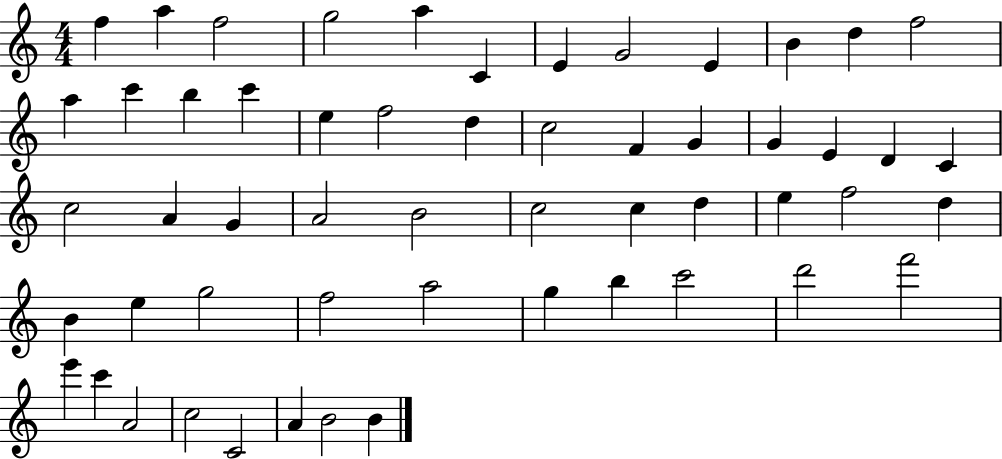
X:1
T:
M:4/4
L:1/8
K:C
f2 a2 f4 | g4 a2 C2 | E2 G4 E2 | B2 d2 f4 |
a2 c'2 b2 c'2 | e2 f4 d2 | c4 F2 G2 | G2 E2 D2 C2 |
c4 A2 G2 | A4 B4 | c4 c2 d2 | e2 f4 d2 |
B2 e2 g4 | f4 a4 | g2 b2 c'4 | d'4 f'4 |
e'2 c'2 A4 | c4 C4 | A2 B4 B2 |]